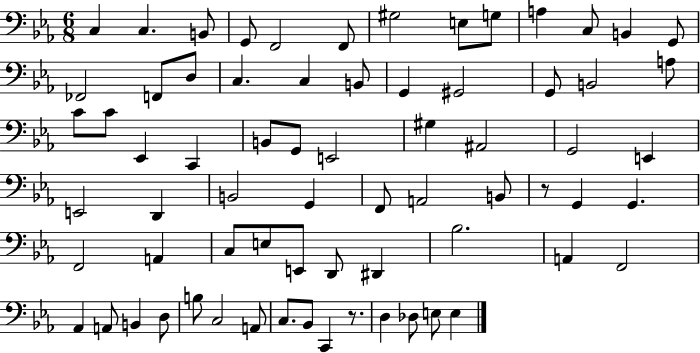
C3/q C3/q. B2/e G2/e F2/h F2/e G#3/h E3/e G3/e A3/q C3/e B2/q G2/e Fb2/h F2/e D3/e C3/q. C3/q B2/e G2/q G#2/h G2/e B2/h A3/e C4/e C4/e Eb2/q C2/q B2/e G2/e E2/h G#3/q A#2/h G2/h E2/q E2/h D2/q B2/h G2/q F2/e A2/h B2/e R/e G2/q G2/q. F2/h A2/q C3/e E3/e E2/e D2/e D#2/q Bb3/h. A2/q F2/h Ab2/q A2/e B2/q D3/e B3/e C3/h A2/e C3/e. Bb2/e C2/q R/e. D3/q Db3/e E3/e E3/q